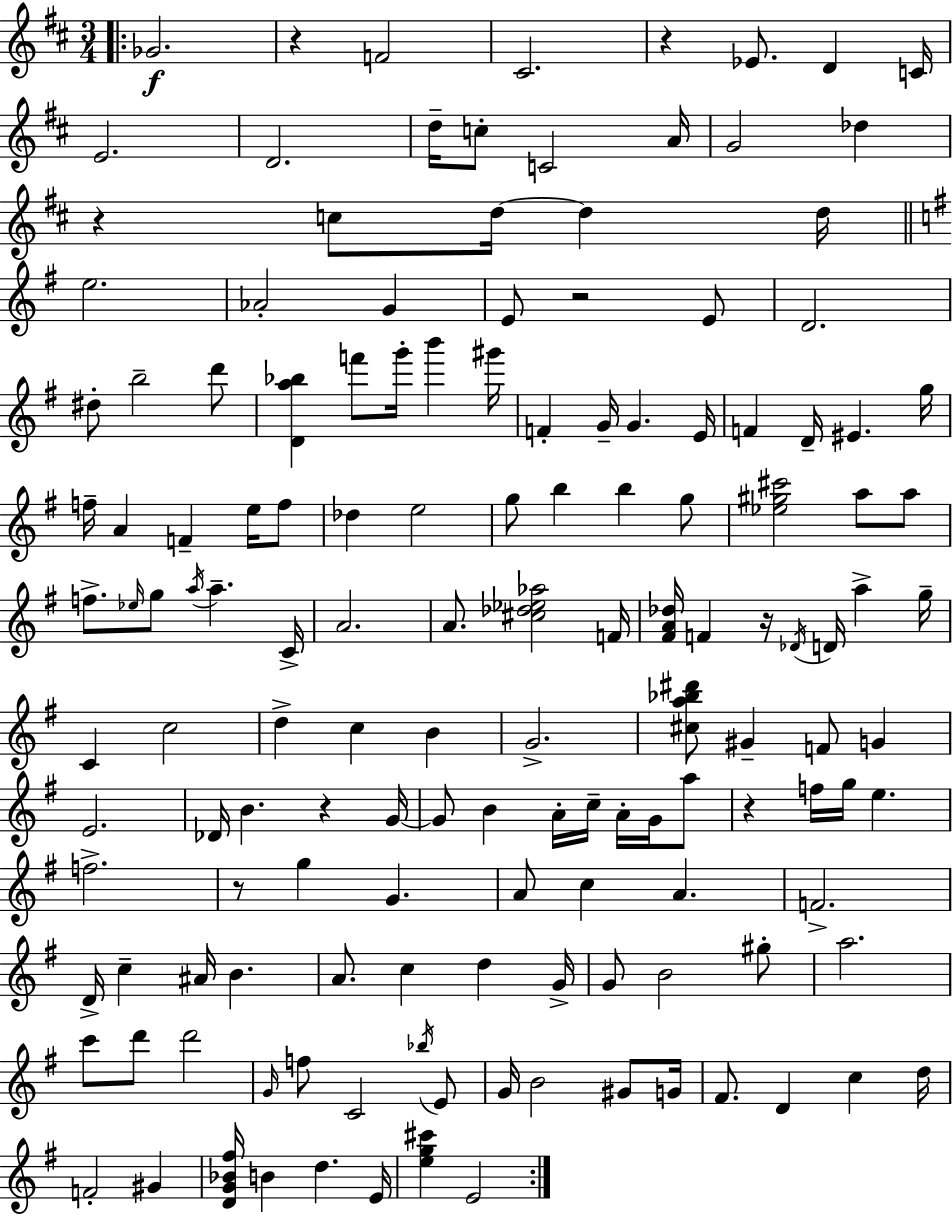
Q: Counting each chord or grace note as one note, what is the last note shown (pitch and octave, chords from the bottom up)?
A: E4